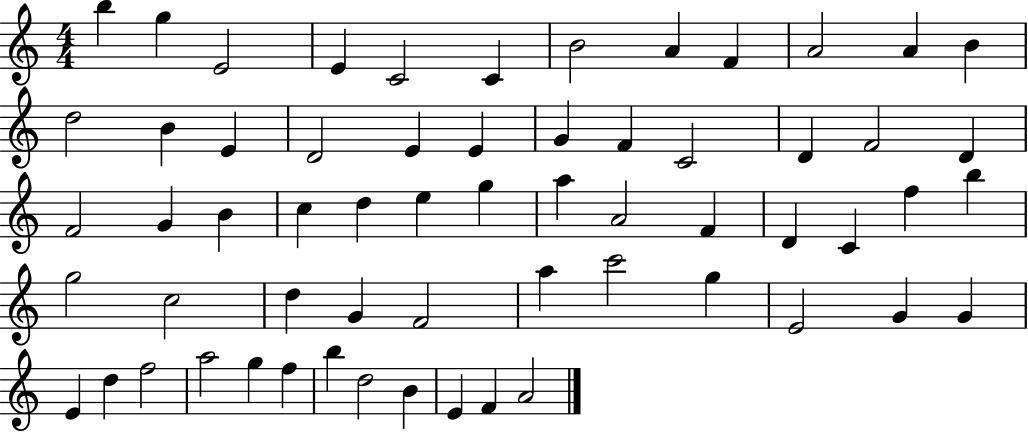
{
  \clef treble
  \numericTimeSignature
  \time 4/4
  \key c \major
  b''4 g''4 e'2 | e'4 c'2 c'4 | b'2 a'4 f'4 | a'2 a'4 b'4 | \break d''2 b'4 e'4 | d'2 e'4 e'4 | g'4 f'4 c'2 | d'4 f'2 d'4 | \break f'2 g'4 b'4 | c''4 d''4 e''4 g''4 | a''4 a'2 f'4 | d'4 c'4 f''4 b''4 | \break g''2 c''2 | d''4 g'4 f'2 | a''4 c'''2 g''4 | e'2 g'4 g'4 | \break e'4 d''4 f''2 | a''2 g''4 f''4 | b''4 d''2 b'4 | e'4 f'4 a'2 | \break \bar "|."
}